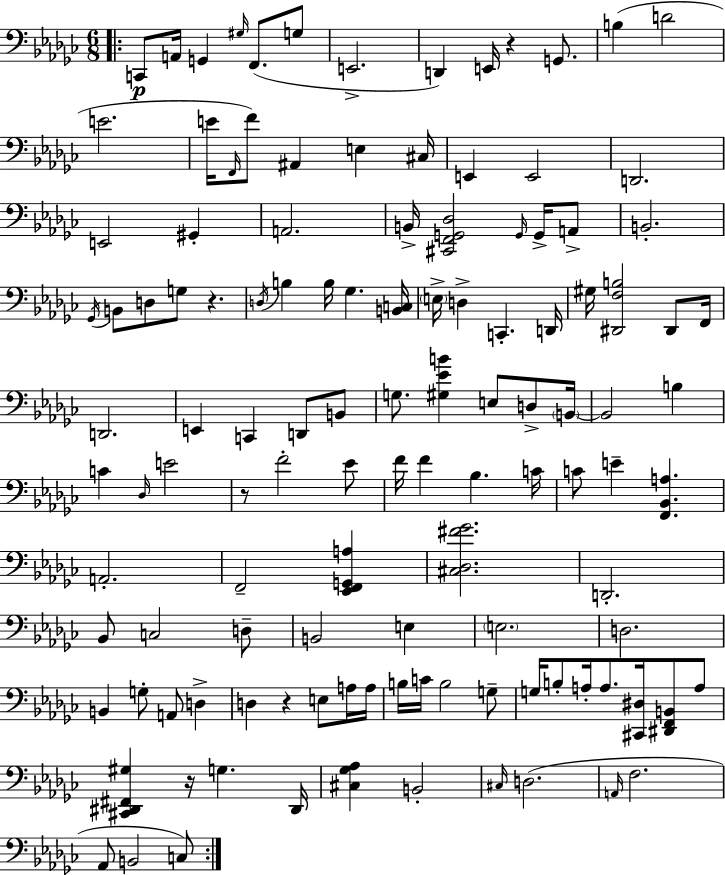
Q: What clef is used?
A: bass